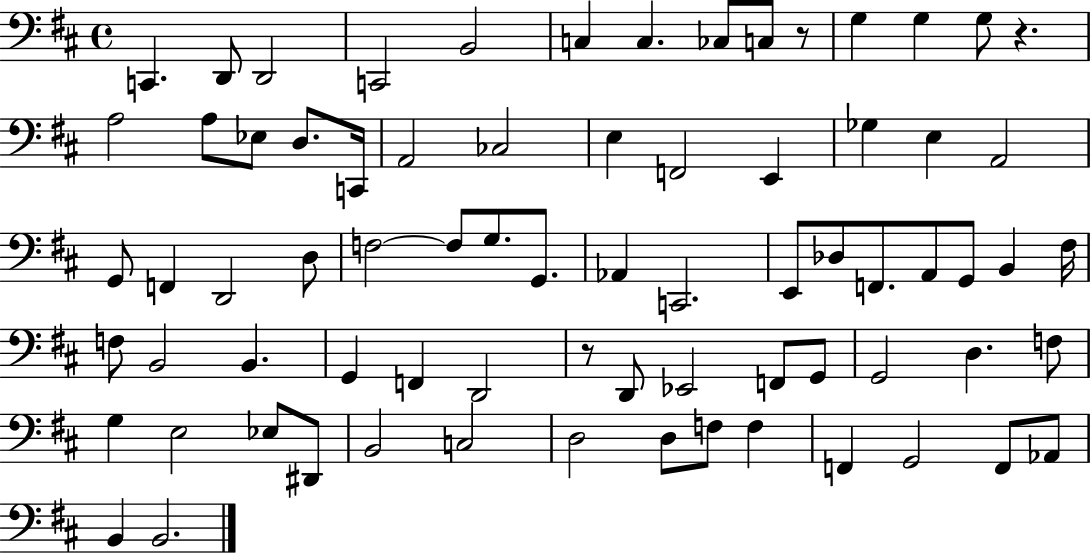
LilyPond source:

{
  \clef bass
  \time 4/4
  \defaultTimeSignature
  \key d \major
  c,4. d,8 d,2 | c,2 b,2 | c4 c4. ces8 c8 r8 | g4 g4 g8 r4. | \break a2 a8 ees8 d8. c,16 | a,2 ces2 | e4 f,2 e,4 | ges4 e4 a,2 | \break g,8 f,4 d,2 d8 | f2~ f8 g8. g,8. | aes,4 c,2. | e,8 des8 f,8. a,8 g,8 b,4 fis16 | \break f8 b,2 b,4. | g,4 f,4 d,2 | r8 d,8 ees,2 f,8 g,8 | g,2 d4. f8 | \break g4 e2 ees8 dis,8 | b,2 c2 | d2 d8 f8 f4 | f,4 g,2 f,8 aes,8 | \break b,4 b,2. | \bar "|."
}